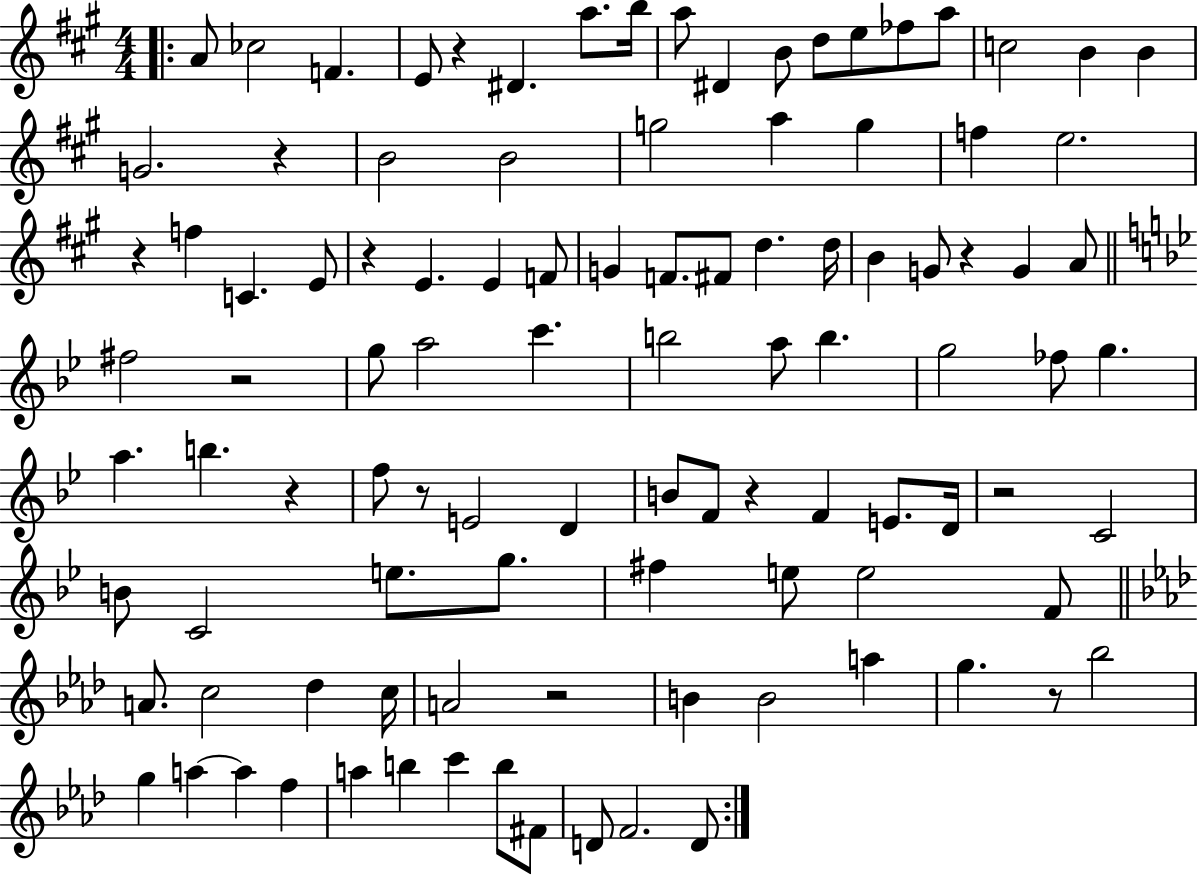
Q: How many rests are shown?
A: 12